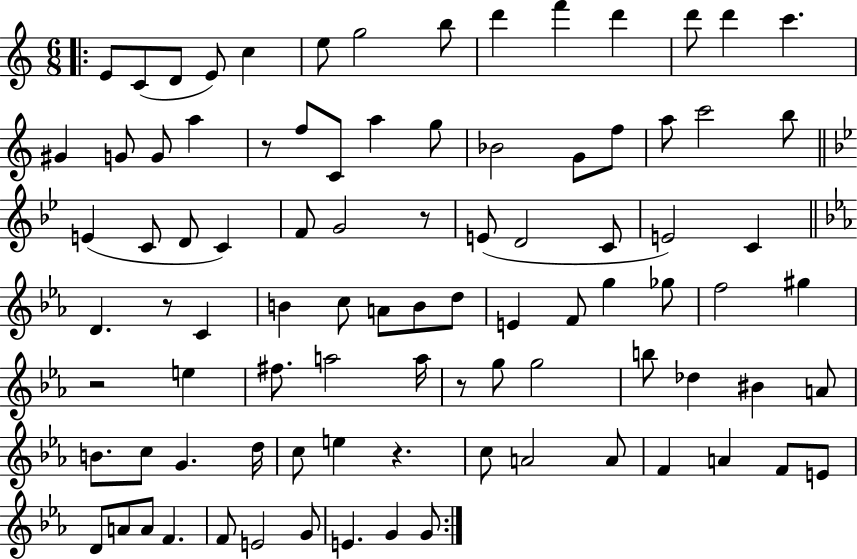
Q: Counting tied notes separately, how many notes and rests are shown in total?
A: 91